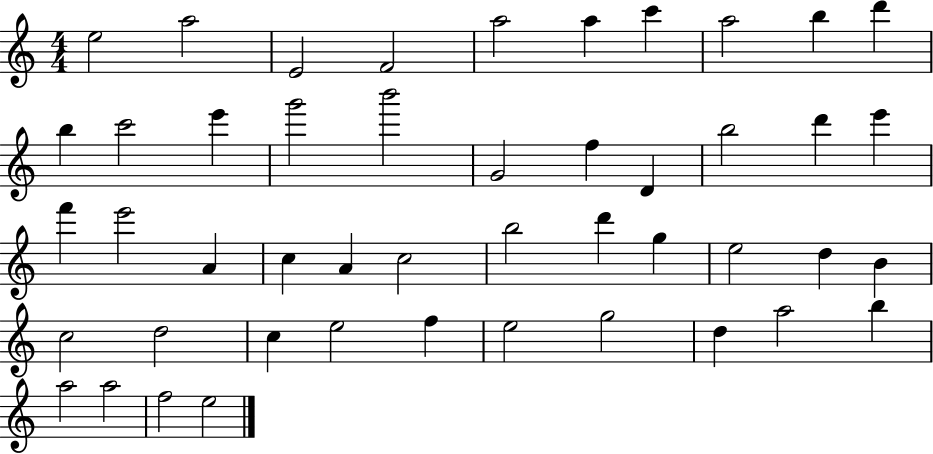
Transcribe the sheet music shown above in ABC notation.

X:1
T:
M:4/4
L:1/8
K:C
e4 a4 | E4 F4 | a4 a2 c'2 | a4 b2 d'2 |
b2 c'4 e'2 | g'4 b'4 | G4 f2 D2 | b4 d'2 e'2 |
f'2 e'4 A2 | c2 A2 c4 | b4 d'2 g2 | e4 d2 B2 |
c4 d4 | c2 e4 f2 | e4 g4 | d2 a4 b2 |
a4 a4 | f4 e4 |]